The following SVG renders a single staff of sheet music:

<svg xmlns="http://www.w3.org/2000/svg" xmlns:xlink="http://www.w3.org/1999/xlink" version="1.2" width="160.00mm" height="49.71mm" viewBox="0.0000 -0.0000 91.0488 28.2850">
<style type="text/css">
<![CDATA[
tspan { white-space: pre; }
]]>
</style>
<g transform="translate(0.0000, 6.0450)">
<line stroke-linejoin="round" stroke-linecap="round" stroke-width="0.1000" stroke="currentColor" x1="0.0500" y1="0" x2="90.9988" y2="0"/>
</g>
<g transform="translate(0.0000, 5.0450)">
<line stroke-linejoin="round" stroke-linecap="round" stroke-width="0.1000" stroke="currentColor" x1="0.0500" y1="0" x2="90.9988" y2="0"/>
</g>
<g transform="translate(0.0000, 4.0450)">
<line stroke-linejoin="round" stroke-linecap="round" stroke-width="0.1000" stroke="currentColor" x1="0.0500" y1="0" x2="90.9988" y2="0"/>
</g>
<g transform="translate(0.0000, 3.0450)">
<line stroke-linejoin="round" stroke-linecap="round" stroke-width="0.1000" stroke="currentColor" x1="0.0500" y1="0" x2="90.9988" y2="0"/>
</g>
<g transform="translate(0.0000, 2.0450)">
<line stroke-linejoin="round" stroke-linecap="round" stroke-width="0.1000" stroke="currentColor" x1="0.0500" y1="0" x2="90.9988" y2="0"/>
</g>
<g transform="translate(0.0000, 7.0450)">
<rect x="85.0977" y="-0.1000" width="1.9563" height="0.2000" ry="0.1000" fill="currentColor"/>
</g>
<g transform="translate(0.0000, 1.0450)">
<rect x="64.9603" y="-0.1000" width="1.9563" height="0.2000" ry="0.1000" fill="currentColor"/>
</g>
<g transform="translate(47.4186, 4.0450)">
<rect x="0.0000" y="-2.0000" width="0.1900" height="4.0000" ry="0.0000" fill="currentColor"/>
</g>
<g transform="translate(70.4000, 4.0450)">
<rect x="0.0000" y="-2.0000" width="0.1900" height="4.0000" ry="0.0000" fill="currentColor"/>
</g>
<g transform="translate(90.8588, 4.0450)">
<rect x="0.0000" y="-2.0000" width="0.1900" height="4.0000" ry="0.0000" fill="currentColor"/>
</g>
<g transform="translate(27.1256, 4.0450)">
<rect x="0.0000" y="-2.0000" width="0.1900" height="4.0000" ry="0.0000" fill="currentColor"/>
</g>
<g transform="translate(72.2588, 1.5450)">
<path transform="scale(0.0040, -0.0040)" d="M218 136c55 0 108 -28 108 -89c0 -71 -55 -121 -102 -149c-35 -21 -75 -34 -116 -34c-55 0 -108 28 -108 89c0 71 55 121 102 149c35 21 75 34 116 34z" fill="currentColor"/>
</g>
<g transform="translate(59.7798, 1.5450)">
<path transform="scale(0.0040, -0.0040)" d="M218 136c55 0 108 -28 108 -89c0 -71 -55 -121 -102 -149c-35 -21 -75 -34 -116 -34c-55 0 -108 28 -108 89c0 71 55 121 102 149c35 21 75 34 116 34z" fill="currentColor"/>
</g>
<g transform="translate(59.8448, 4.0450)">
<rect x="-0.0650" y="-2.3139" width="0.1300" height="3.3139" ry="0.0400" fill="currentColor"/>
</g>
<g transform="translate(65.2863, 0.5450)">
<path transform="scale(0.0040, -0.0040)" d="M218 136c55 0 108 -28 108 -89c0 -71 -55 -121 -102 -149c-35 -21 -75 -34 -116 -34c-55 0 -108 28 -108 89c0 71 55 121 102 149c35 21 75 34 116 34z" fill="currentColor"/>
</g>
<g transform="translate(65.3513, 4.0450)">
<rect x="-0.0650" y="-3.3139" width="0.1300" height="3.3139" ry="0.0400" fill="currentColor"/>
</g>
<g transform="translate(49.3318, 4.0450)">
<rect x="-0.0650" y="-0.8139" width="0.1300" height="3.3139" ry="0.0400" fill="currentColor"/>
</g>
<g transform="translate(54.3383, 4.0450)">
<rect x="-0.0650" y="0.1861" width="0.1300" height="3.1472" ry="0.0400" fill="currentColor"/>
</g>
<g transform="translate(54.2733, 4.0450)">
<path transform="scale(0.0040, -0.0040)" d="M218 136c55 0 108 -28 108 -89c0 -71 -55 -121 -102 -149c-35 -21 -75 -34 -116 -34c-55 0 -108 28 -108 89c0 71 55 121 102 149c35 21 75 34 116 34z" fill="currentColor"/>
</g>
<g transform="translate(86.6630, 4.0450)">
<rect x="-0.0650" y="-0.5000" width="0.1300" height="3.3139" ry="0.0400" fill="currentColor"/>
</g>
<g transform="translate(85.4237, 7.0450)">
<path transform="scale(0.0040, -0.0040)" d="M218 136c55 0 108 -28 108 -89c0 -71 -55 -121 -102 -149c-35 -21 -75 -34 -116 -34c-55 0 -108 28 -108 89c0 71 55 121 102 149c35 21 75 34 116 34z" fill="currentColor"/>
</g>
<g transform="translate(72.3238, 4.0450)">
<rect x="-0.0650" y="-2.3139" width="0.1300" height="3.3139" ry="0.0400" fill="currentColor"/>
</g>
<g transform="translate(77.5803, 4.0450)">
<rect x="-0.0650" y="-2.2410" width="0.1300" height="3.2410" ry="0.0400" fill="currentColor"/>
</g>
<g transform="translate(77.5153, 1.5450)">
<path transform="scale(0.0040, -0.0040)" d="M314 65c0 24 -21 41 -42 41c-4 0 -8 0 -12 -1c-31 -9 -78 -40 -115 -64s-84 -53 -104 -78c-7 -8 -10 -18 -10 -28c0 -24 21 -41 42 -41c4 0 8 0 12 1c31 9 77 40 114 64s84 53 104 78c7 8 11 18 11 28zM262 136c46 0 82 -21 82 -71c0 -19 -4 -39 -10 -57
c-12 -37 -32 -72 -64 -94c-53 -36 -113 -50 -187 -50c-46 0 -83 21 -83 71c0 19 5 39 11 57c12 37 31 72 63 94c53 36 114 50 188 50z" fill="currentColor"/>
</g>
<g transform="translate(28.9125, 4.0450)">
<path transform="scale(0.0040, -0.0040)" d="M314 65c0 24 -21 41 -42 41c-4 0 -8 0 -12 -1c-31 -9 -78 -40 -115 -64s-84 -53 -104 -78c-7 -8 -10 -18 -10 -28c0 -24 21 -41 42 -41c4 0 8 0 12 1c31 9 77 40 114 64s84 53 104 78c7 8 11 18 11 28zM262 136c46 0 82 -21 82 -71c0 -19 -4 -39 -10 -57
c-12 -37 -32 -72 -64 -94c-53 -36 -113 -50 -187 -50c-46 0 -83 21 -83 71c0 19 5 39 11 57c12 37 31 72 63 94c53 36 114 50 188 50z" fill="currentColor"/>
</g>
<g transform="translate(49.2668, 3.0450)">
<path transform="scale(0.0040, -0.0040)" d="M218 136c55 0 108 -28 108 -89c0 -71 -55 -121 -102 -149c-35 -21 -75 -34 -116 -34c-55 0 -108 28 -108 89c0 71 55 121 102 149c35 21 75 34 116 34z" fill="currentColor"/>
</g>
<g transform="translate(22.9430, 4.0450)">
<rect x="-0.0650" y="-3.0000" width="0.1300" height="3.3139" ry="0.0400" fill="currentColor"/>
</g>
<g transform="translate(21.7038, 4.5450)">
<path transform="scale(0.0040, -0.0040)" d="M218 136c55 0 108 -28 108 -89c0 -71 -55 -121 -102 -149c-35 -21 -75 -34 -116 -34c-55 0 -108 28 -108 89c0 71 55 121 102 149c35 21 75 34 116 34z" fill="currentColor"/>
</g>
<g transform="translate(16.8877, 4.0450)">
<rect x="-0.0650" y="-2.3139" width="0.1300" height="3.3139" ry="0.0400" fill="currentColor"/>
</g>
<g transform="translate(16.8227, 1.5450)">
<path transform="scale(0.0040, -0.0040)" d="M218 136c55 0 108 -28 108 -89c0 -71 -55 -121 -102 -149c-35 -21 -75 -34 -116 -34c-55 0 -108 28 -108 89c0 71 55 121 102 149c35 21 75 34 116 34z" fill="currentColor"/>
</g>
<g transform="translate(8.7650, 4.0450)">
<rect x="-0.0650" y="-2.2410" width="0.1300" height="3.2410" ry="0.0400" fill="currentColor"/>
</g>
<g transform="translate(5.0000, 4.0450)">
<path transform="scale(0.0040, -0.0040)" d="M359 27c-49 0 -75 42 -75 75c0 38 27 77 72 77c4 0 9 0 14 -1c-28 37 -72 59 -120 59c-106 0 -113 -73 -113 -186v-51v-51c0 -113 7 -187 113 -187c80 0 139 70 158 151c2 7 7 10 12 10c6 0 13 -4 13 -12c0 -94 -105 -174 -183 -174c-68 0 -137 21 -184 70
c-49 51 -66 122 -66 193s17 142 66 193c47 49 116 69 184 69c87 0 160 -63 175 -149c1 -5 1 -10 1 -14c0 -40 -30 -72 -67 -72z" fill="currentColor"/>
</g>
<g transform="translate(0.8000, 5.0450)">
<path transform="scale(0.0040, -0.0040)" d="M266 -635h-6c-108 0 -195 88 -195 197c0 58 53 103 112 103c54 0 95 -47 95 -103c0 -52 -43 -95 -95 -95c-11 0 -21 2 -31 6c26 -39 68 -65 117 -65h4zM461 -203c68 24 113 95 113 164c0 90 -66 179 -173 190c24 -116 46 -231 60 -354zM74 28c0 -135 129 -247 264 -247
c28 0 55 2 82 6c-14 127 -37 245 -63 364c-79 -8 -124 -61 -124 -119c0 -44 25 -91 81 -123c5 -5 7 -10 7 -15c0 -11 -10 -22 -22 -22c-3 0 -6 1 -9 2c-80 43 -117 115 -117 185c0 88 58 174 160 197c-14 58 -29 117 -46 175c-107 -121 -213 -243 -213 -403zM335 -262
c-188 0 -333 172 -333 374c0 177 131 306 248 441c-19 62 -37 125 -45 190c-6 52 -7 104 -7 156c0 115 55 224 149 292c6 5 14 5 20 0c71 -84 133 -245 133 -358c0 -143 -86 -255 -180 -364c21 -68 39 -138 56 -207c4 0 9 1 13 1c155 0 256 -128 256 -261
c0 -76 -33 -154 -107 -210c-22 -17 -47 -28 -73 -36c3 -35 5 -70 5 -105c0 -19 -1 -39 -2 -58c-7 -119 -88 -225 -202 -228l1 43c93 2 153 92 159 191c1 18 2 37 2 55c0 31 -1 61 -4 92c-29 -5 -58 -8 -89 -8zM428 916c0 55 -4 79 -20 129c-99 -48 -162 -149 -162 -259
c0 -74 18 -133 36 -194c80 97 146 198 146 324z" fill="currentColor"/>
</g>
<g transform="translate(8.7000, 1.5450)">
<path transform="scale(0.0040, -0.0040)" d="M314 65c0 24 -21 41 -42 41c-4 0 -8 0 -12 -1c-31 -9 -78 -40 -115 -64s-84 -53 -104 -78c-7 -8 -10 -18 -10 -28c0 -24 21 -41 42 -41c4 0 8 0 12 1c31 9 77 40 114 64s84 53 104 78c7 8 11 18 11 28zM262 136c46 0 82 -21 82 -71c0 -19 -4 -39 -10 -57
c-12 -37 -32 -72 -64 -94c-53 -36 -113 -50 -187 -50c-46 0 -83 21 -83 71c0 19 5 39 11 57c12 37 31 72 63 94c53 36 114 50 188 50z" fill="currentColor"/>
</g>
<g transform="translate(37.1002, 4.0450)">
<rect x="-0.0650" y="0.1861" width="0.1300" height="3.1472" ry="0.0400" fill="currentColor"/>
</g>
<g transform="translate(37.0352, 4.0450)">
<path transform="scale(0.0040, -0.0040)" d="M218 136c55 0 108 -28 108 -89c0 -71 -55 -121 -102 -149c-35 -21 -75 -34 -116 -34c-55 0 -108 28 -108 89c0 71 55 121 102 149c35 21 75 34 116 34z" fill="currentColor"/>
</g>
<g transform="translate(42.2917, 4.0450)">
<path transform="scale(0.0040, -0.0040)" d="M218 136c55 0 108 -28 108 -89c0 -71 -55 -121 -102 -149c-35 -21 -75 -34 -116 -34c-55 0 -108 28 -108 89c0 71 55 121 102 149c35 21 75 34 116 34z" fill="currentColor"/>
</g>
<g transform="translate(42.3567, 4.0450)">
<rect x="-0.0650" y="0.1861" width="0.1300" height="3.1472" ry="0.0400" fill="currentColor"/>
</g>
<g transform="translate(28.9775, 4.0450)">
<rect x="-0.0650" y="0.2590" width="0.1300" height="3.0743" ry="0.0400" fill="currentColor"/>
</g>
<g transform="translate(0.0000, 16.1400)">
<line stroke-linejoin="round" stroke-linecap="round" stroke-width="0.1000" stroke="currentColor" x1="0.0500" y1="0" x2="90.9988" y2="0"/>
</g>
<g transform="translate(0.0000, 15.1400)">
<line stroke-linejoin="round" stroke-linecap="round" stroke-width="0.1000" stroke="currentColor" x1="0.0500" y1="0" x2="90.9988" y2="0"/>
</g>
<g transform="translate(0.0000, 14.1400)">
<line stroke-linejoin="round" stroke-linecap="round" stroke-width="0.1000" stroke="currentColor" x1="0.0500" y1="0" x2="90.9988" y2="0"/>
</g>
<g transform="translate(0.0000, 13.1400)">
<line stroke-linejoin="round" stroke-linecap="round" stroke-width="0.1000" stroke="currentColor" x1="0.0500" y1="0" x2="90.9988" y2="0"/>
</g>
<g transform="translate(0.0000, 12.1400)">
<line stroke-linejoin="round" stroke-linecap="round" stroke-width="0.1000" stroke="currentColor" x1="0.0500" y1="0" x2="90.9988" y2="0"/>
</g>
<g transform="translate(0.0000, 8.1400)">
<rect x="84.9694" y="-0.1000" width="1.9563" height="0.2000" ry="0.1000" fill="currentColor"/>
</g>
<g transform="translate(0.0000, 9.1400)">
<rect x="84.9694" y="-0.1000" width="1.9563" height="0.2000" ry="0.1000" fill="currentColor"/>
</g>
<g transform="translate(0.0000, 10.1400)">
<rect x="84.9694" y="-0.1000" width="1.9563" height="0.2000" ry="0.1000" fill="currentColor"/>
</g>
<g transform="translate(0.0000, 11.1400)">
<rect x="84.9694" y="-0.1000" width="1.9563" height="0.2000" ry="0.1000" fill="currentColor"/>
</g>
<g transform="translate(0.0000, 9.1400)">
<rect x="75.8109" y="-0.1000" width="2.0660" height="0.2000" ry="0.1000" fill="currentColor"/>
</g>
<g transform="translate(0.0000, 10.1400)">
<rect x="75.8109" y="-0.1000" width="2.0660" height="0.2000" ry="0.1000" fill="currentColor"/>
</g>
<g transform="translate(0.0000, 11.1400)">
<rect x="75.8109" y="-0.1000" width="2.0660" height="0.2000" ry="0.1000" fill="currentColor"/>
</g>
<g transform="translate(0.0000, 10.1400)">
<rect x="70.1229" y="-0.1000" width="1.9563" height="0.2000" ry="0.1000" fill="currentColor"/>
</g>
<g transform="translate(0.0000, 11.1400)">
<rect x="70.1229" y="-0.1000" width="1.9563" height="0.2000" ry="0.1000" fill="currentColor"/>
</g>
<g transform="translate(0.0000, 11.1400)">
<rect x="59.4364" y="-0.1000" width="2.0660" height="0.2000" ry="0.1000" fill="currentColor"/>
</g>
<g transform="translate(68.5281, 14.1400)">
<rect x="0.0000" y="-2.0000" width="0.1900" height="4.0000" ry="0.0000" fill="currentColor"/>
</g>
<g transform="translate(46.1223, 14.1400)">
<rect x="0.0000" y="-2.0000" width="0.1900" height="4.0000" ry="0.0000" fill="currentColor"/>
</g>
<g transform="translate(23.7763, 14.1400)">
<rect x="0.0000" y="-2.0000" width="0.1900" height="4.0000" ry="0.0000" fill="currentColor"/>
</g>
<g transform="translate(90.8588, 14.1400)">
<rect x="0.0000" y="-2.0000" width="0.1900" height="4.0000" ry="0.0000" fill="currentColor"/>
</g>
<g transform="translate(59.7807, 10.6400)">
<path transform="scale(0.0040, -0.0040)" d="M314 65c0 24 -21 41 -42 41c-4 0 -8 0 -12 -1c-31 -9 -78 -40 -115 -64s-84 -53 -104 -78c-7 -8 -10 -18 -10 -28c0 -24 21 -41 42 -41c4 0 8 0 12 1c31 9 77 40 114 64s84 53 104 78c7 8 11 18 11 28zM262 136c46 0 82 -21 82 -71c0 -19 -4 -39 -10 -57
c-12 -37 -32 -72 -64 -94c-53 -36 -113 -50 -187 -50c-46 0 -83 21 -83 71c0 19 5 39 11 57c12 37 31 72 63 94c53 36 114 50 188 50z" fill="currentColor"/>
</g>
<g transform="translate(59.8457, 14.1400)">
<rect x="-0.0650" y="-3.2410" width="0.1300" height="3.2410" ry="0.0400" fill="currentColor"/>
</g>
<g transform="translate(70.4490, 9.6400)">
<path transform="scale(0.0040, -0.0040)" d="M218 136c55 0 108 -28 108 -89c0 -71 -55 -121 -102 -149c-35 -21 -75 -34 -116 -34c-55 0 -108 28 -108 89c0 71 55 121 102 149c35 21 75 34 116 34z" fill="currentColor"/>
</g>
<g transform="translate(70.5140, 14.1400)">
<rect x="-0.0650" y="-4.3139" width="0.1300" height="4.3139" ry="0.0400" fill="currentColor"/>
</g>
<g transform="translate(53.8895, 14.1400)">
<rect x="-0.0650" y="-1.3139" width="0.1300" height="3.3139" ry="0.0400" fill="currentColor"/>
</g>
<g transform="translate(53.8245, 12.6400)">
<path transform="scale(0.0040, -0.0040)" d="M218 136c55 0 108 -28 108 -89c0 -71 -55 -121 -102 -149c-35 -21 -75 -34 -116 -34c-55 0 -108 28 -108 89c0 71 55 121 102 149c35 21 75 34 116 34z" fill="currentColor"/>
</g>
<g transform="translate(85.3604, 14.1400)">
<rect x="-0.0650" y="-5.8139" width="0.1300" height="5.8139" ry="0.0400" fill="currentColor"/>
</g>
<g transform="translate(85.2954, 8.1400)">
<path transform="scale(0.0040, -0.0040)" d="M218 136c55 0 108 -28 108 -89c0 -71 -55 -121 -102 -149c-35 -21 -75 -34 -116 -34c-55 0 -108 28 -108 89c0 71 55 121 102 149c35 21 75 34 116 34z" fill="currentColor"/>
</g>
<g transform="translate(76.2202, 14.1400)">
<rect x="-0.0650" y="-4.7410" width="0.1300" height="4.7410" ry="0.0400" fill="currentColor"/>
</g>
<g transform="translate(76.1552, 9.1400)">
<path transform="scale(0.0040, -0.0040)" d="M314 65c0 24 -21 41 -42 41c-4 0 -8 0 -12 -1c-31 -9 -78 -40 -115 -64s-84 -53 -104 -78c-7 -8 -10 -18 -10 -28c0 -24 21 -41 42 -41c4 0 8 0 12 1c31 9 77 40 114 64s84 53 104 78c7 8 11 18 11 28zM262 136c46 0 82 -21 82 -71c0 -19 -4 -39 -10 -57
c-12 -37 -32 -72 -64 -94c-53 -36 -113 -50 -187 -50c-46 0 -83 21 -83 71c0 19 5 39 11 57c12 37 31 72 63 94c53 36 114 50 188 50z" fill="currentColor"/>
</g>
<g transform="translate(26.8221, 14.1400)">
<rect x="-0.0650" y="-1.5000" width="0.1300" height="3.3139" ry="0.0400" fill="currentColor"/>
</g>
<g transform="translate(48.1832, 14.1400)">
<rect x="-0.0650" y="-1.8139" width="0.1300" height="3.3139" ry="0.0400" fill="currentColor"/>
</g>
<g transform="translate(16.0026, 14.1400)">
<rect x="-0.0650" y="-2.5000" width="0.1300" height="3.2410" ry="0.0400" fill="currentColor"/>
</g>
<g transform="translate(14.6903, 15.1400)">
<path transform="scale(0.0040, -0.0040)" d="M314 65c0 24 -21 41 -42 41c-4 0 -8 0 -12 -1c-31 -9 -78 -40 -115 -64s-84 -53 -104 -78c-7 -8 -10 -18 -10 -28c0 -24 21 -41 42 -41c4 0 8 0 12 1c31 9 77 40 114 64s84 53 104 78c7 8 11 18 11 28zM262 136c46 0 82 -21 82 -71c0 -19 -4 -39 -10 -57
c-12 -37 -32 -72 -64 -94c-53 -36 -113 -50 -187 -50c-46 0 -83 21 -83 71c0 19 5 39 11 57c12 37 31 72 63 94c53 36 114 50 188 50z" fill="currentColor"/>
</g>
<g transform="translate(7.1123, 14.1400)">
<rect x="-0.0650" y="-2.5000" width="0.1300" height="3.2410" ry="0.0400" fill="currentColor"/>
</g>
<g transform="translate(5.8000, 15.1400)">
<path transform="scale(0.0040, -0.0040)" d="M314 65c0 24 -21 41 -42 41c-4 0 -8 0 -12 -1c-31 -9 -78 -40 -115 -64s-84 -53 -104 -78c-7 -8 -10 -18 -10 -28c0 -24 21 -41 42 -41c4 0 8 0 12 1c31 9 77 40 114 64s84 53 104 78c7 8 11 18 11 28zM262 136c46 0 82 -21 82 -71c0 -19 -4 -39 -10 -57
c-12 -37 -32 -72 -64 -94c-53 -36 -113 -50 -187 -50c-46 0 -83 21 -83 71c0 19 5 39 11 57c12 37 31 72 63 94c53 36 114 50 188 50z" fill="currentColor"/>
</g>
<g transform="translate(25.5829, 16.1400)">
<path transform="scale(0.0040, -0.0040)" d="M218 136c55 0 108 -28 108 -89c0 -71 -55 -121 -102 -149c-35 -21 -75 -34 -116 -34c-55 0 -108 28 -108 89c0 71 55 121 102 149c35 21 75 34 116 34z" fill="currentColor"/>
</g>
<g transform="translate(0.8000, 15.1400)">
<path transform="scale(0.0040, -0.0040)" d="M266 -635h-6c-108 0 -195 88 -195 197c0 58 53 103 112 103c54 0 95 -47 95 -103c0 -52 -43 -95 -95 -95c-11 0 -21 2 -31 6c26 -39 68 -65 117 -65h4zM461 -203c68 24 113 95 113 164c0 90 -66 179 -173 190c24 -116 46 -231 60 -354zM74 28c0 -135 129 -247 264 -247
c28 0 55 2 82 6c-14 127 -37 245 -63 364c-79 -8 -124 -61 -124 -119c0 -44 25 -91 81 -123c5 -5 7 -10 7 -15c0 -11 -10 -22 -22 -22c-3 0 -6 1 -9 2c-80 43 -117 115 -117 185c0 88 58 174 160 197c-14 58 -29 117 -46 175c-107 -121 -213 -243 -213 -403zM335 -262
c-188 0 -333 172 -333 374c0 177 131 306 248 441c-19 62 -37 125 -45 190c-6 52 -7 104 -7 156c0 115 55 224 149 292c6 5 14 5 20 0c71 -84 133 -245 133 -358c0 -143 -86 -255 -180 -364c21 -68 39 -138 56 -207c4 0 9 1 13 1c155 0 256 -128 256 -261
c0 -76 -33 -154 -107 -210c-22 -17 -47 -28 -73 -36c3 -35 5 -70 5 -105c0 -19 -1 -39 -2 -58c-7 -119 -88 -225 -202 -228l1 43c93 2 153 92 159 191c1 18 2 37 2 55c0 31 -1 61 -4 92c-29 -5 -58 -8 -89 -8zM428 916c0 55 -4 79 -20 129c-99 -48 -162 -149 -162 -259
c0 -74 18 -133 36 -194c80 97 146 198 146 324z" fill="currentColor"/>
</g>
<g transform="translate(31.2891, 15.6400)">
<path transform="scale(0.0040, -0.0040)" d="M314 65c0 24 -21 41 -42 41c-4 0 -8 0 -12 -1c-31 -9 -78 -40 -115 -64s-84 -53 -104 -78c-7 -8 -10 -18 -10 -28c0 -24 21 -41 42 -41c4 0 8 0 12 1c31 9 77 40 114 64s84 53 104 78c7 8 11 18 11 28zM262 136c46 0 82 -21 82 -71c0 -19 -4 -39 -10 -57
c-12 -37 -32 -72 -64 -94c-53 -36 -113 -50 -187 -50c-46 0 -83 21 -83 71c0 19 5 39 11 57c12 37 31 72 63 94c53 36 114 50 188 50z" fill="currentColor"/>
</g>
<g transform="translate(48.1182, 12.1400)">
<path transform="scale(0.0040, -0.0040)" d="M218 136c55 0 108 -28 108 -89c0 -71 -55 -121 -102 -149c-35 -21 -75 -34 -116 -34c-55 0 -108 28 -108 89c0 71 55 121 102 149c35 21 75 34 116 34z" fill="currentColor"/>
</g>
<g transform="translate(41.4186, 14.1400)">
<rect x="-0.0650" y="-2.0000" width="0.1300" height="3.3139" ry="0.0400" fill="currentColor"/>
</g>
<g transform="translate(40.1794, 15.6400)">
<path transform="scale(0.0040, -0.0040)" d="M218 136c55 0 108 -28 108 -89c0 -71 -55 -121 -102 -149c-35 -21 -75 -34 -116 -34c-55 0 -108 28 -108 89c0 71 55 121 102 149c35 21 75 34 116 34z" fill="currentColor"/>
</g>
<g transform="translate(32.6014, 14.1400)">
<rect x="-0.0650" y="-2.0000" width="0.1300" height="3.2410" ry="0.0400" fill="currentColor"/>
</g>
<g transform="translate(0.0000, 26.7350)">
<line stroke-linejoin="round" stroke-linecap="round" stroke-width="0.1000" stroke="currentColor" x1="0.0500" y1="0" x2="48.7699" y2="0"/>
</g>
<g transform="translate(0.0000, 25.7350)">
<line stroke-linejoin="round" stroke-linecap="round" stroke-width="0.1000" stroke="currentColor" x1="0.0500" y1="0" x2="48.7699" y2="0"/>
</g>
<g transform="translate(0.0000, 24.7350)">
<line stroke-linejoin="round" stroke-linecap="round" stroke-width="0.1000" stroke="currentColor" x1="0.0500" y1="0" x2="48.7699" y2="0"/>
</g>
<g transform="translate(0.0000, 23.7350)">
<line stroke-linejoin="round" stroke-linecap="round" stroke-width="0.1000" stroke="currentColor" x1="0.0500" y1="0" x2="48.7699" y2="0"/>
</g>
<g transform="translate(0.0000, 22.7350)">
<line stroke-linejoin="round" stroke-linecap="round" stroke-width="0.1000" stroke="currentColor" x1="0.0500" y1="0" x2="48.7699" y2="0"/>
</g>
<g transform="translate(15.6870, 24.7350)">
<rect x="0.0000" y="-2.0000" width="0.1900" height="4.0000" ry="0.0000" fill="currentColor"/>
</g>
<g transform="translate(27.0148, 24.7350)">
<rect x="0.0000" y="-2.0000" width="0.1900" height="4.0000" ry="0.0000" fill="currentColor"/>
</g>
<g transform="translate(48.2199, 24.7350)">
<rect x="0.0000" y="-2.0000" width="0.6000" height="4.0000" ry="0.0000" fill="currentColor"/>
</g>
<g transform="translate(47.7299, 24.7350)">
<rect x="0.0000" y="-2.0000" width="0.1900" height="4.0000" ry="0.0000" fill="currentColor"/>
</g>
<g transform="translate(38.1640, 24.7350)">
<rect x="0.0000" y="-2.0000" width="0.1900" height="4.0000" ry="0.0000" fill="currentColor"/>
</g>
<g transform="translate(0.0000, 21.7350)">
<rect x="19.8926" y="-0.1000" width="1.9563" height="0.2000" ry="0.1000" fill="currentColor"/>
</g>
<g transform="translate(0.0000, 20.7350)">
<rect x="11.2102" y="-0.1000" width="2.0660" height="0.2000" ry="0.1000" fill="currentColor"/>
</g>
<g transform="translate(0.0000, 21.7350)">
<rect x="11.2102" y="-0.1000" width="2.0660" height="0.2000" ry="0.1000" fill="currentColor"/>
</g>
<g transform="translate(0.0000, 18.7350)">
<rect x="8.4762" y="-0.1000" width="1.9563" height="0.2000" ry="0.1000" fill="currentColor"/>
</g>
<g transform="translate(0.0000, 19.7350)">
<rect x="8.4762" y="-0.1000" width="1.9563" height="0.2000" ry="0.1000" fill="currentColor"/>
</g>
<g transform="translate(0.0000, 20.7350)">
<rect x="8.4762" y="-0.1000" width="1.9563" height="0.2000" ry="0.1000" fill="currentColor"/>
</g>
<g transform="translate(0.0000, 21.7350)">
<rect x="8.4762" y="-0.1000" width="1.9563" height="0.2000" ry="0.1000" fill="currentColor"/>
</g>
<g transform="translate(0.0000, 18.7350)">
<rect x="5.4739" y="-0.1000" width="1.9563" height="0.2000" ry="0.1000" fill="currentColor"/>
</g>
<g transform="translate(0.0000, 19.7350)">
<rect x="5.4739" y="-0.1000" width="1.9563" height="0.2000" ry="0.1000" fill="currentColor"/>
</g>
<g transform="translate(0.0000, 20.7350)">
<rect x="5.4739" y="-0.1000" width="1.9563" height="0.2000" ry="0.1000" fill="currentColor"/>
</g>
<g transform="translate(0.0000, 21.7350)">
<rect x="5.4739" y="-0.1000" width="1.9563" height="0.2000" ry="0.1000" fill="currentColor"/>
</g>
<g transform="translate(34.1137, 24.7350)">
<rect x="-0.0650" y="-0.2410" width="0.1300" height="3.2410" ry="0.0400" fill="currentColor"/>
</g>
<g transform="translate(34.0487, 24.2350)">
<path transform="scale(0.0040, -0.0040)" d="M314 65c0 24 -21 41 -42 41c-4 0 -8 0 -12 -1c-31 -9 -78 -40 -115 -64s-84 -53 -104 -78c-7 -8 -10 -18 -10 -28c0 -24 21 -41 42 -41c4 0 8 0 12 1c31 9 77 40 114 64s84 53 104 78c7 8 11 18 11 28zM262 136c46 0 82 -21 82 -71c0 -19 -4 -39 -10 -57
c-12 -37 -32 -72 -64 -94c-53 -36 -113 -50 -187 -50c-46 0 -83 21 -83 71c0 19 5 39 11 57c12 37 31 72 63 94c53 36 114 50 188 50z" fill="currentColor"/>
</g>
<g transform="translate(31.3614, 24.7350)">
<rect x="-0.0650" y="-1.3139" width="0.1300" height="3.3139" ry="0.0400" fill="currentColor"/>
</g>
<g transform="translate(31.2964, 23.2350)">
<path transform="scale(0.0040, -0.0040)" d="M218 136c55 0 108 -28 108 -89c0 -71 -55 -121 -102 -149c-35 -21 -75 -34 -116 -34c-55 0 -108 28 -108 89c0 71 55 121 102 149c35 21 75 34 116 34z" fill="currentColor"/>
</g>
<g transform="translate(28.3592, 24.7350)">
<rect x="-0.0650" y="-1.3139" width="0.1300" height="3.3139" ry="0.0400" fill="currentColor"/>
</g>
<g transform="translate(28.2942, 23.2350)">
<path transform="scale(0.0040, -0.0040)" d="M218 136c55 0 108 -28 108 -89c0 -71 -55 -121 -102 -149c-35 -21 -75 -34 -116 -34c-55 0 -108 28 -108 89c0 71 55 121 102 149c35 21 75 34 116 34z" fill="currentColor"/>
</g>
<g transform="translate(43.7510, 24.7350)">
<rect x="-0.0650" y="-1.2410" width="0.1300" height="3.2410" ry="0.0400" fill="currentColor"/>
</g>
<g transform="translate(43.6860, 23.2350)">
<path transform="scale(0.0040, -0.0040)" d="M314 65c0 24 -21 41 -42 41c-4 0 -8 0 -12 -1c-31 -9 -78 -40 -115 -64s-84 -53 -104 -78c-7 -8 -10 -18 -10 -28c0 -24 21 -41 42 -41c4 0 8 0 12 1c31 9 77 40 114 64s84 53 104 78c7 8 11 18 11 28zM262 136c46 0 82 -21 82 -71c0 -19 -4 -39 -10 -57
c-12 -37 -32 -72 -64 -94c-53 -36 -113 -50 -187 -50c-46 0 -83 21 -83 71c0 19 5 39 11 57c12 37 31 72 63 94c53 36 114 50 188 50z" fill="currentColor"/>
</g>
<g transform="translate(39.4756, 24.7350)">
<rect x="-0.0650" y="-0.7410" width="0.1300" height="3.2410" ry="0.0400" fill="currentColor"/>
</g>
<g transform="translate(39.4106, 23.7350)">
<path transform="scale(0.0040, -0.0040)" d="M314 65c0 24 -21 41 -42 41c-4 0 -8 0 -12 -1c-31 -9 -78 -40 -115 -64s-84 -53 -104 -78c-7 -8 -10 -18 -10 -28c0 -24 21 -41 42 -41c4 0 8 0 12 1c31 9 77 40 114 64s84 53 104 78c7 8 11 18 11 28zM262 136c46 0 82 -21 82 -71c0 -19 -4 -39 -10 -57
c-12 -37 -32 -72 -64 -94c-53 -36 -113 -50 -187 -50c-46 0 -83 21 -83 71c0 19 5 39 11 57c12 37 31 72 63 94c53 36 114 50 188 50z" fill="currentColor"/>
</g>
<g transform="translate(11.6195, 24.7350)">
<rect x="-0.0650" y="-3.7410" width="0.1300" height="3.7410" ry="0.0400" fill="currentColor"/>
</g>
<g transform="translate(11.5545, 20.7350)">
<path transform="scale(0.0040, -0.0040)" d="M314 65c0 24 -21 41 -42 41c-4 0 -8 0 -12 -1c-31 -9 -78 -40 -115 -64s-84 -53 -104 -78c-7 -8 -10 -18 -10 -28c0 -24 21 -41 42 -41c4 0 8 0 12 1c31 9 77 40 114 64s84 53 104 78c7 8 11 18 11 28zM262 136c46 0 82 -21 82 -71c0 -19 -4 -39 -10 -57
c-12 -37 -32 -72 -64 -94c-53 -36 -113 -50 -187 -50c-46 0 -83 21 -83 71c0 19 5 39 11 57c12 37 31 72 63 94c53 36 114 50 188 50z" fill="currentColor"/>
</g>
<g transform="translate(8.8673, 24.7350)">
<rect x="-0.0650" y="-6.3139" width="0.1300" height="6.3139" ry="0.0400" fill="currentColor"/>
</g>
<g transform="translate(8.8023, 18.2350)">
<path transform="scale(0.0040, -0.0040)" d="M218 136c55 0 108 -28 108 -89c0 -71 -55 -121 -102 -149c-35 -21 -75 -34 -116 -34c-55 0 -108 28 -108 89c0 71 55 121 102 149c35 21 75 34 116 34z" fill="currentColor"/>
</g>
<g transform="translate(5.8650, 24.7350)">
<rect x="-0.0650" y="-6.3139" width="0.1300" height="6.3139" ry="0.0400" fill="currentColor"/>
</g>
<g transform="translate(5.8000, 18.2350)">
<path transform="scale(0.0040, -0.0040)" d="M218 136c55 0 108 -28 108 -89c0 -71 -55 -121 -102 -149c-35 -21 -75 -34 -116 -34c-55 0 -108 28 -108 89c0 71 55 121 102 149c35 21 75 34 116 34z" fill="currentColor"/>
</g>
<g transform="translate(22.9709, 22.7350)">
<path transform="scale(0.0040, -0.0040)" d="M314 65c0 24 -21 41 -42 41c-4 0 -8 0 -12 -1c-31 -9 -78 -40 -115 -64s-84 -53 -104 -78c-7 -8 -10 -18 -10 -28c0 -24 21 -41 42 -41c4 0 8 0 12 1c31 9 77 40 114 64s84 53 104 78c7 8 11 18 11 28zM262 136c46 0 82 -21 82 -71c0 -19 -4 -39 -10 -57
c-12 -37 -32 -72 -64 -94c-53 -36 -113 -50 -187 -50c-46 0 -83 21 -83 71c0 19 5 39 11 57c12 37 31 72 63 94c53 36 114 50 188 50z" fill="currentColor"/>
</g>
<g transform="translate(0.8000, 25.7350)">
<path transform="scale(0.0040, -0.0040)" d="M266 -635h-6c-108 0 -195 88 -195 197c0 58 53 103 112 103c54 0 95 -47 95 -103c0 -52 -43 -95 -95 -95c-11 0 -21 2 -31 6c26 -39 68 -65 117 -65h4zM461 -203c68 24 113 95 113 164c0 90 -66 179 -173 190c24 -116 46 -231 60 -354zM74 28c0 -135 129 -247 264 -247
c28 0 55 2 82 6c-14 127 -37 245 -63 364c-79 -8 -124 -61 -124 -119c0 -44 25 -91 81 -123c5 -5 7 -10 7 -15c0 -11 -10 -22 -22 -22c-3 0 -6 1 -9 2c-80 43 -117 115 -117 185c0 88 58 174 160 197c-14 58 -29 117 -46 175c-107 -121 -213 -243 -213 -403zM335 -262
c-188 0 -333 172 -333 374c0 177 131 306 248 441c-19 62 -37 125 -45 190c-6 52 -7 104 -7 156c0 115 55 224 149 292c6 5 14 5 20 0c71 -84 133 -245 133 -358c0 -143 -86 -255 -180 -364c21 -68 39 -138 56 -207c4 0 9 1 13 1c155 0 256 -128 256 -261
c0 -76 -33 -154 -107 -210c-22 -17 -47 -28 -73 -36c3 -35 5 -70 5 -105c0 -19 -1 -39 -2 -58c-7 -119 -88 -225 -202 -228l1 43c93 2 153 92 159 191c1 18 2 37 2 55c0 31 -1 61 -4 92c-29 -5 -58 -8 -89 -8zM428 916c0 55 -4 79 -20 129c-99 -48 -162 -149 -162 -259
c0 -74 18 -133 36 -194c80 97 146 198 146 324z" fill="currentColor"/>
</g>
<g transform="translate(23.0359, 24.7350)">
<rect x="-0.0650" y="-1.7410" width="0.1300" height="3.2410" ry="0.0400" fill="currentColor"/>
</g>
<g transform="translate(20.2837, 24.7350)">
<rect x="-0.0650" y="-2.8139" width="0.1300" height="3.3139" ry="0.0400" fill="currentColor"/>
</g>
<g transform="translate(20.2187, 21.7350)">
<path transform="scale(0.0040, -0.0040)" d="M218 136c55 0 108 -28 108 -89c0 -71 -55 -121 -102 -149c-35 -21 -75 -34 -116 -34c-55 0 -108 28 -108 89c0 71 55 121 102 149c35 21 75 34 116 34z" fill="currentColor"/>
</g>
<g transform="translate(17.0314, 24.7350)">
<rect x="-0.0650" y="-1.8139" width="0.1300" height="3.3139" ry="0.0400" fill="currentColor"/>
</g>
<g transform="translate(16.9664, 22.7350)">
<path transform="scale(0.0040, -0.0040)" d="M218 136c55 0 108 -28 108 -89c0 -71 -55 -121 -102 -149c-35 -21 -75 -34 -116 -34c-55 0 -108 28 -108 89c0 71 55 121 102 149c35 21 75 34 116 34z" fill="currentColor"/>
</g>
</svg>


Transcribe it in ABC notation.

X:1
T:
M:C
L:1/8
K:C
g4 g2 A2 | B4 B2 B2 | d2 B2 g2 b2 | g2 g4 C2 |
G4 G4 | E2 F4 F2 | f2 e2 b4 | d'2 e'4 g'2 |
a'2 a'2 c'4 | f2 a2 f4 | e2 e2 c4 | d4 e4 |]